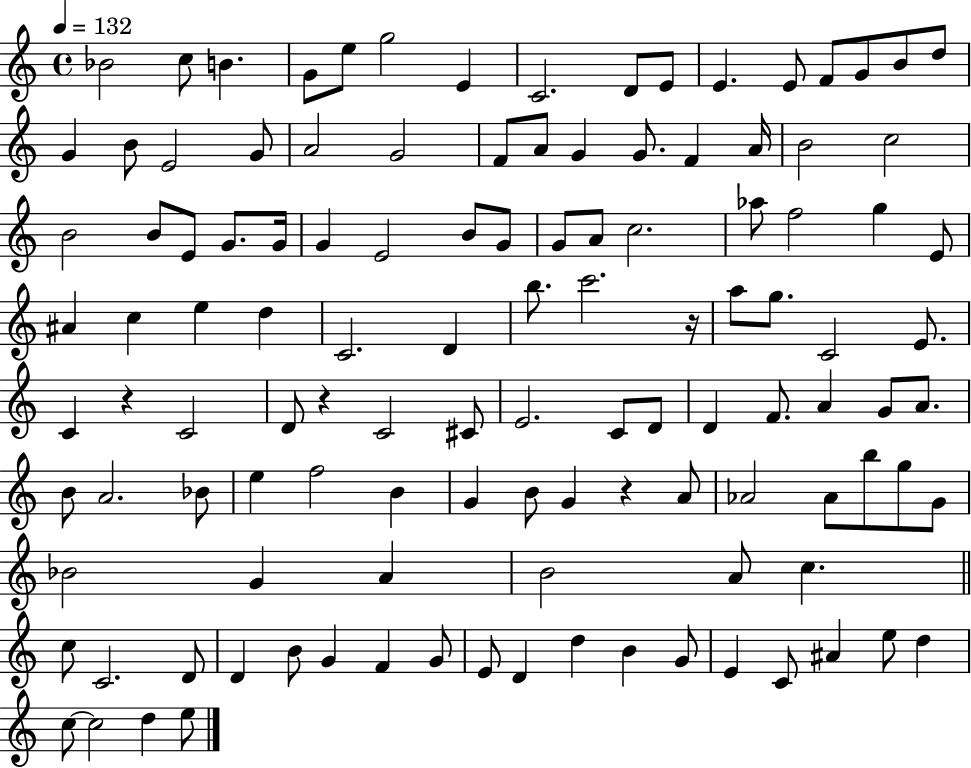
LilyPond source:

{
  \clef treble
  \time 4/4
  \defaultTimeSignature
  \key c \major
  \tempo 4 = 132
  bes'2 c''8 b'4. | g'8 e''8 g''2 e'4 | c'2. d'8 e'8 | e'4. e'8 f'8 g'8 b'8 d''8 | \break g'4 b'8 e'2 g'8 | a'2 g'2 | f'8 a'8 g'4 g'8. f'4 a'16 | b'2 c''2 | \break b'2 b'8 e'8 g'8. g'16 | g'4 e'2 b'8 g'8 | g'8 a'8 c''2. | aes''8 f''2 g''4 e'8 | \break ais'4 c''4 e''4 d''4 | c'2. d'4 | b''8. c'''2. r16 | a''8 g''8. c'2 e'8. | \break c'4 r4 c'2 | d'8 r4 c'2 cis'8 | e'2. c'8 d'8 | d'4 f'8. a'4 g'8 a'8. | \break b'8 a'2. bes'8 | e''4 f''2 b'4 | g'4 b'8 g'4 r4 a'8 | aes'2 aes'8 b''8 g''8 g'8 | \break bes'2 g'4 a'4 | b'2 a'8 c''4. | \bar "||" \break \key c \major c''8 c'2. d'8 | d'4 b'8 g'4 f'4 g'8 | e'8 d'4 d''4 b'4 g'8 | e'4 c'8 ais'4 e''8 d''4 | \break c''8~ c''2 d''4 e''8 | \bar "|."
}